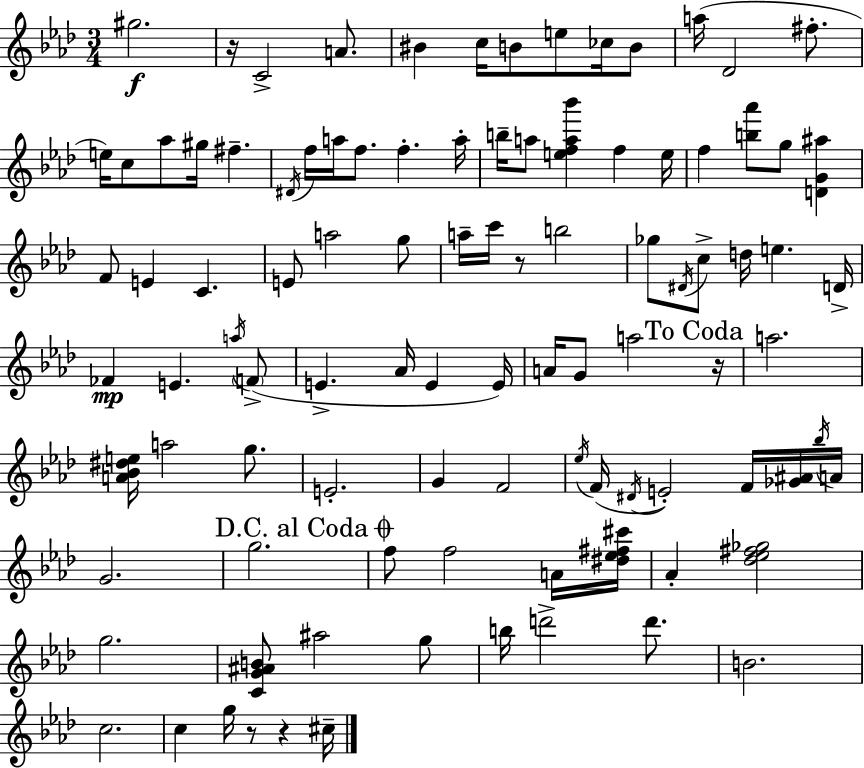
{
  \clef treble
  \numericTimeSignature
  \time 3/4
  \key f \minor
  gis''2.\f | r16 c'2-> a'8. | bis'4 c''16 b'8 e''8 ces''16 b'8 | a''16( des'2 fis''8.-. | \break e''16) c''8 aes''8 gis''16 fis''4.-- | \acciaccatura { dis'16 } f''16 a''16 f''8. f''4.-. a''16-. | b''16-- a''8 <e'' f'' a'' bes'''>4 f''4 e''16 | f''4 <b'' aes'''>8 g''8 <d' g' ais''>4 | \break f'8 e'4 c'4. | e'8 a''2 g''8 | a''16-- c'''16 r8 b''2 | ges''8 \acciaccatura { dis'16 } c''8-> d''16 e''4. d'16-> | \break fes'4\mp e'4. \acciaccatura { a''16 } \parenthesize f'8->( | e'4.-> aes'16 e'4 e'16) | a'16 g'8 a''2 r16 | \once \override Score.RehearsalMark.break-visibility = #begin-of-line-invisible \once \override Score.RehearsalMark.self-alignment-X = #RIGHT \mark "To Coda" a''2. | \break <a' bes' dis'' e''>16 a''2 g''8. | e'2.-. | g'4 f'2 | \acciaccatura { ees''16 }( f'16 \acciaccatura { dis'16 } e'2-.) f'16 <ges' ais'>16 \acciaccatura { bes''16 } a'16 | \break g'2. | g''2. | \once \override Score.RehearsalMark.break-visibility = #begin-of-line-invisible \once \override Score.RehearsalMark.self-alignment-X = #RIGHT \mark "D.C. al Coda" <>^\markup { \musicglyph "scripts.coda" } f''8 f''2 a'16 <dis'' ees'' fis'' cis'''>16 | aes'4-. <des'' ees'' fis'' ges''>2 | \break g''2. | <c' g' ais' b'>8 ais''2 g''8 | b''16 d'''2-> d'''8. | b'2. | \break c''2. | c''4 g''16 r8 r4 cis''16-- | \bar "|."
}